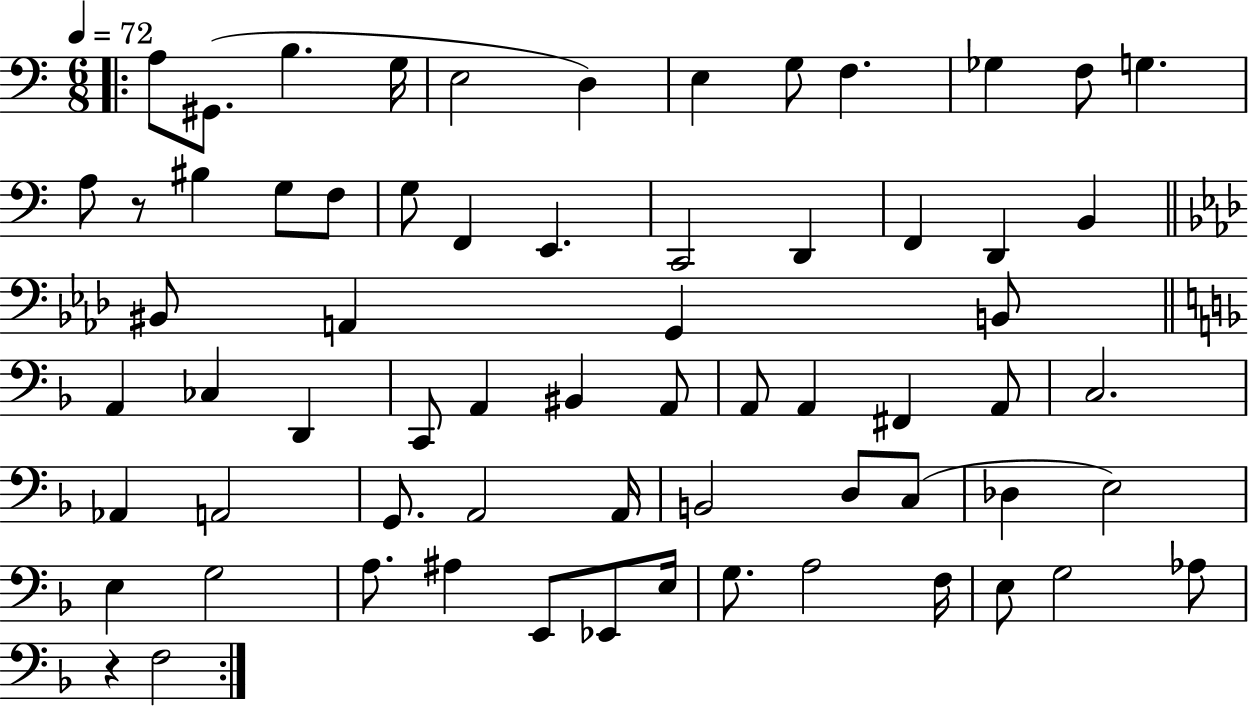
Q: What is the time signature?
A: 6/8